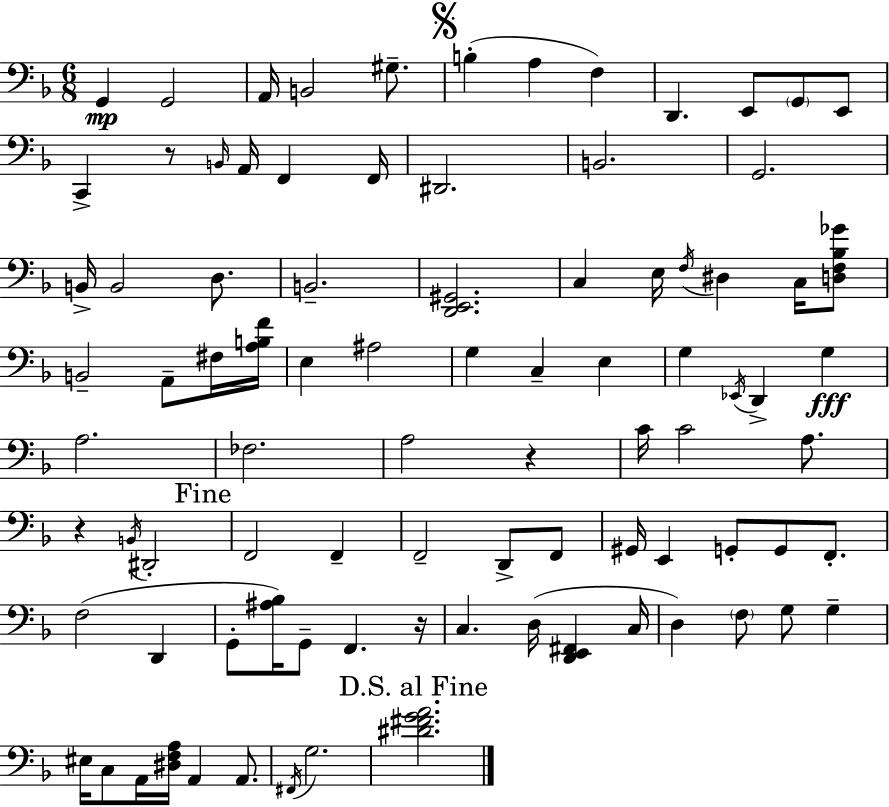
X:1
T:
M:6/8
L:1/8
K:Dm clef=bass
!mp!G,,2 G,,4 | A,,/2 =B,,4 !tenuto!^G,3/2 !segno!| (.=B,2 A,2 F,2) | D,,3 E,, G,, E,, |
!accent!C,,2 z {=B,,/2} A,,/2 F,,2 F,,/2 | ^D,,6 | =B,,6 | G,,6 |
!accent!=B,,/2 =B,,4 D,3/2 | !tenuto!=B,,6 | [D,,E,,^G,,]6 | C,2 E,/2 {/F,/2} ^D,2 C,/2 [=D,F,B,_G] |
!tenuto!=B,,4 !tenuto!A,, ^F,/2 [A,=B,=F]/2 | E,2 ^A,4 | G,2 !tenuto!C,2 E,2 | G,2 {/_E,,/2} !accent!D,,2 !fff!G,2 |
A,6 | _F,6 | A,4 z2 | C/2 C4 A,3/2 |
z2 {/=B,,/2} .^D,,4 "^Fine"| F,,4 !tenuto!F,,2 | !tenuto!F,,4 !accent!D,, F,, | ^G,,/2 E,,2 .=G,, =G,, .F,,3/2 |
(F,4 D,,2 | .G,, [^A,B,]/2) !tenuto!G,, F,,3 z/2 | C,3 (D,/2 [D,,E,,^F,,]2 C,/2 | D,2) F, G, !tenuto!G,2 |
^E,/2 C, A,,/2 [^D,F,A,]/2 A,,2 A,,3/2 | {/^F,,/2} G,6 | [^D^FGA]6 "^D.S. al Fine"|]